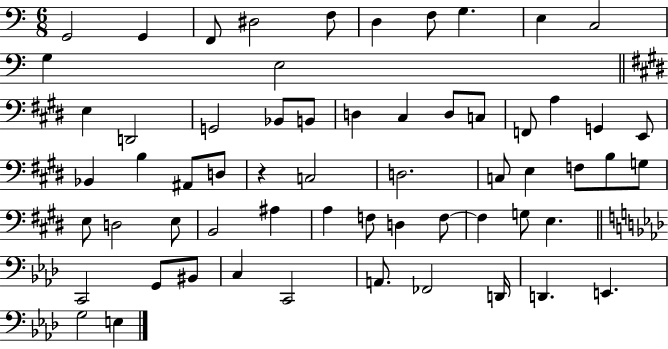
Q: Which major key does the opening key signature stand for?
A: C major